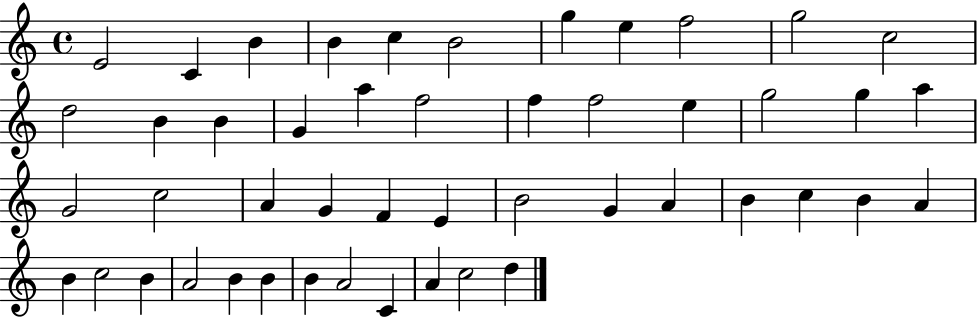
E4/h C4/q B4/q B4/q C5/q B4/h G5/q E5/q F5/h G5/h C5/h D5/h B4/q B4/q G4/q A5/q F5/h F5/q F5/h E5/q G5/h G5/q A5/q G4/h C5/h A4/q G4/q F4/q E4/q B4/h G4/q A4/q B4/q C5/q B4/q A4/q B4/q C5/h B4/q A4/h B4/q B4/q B4/q A4/h C4/q A4/q C5/h D5/q